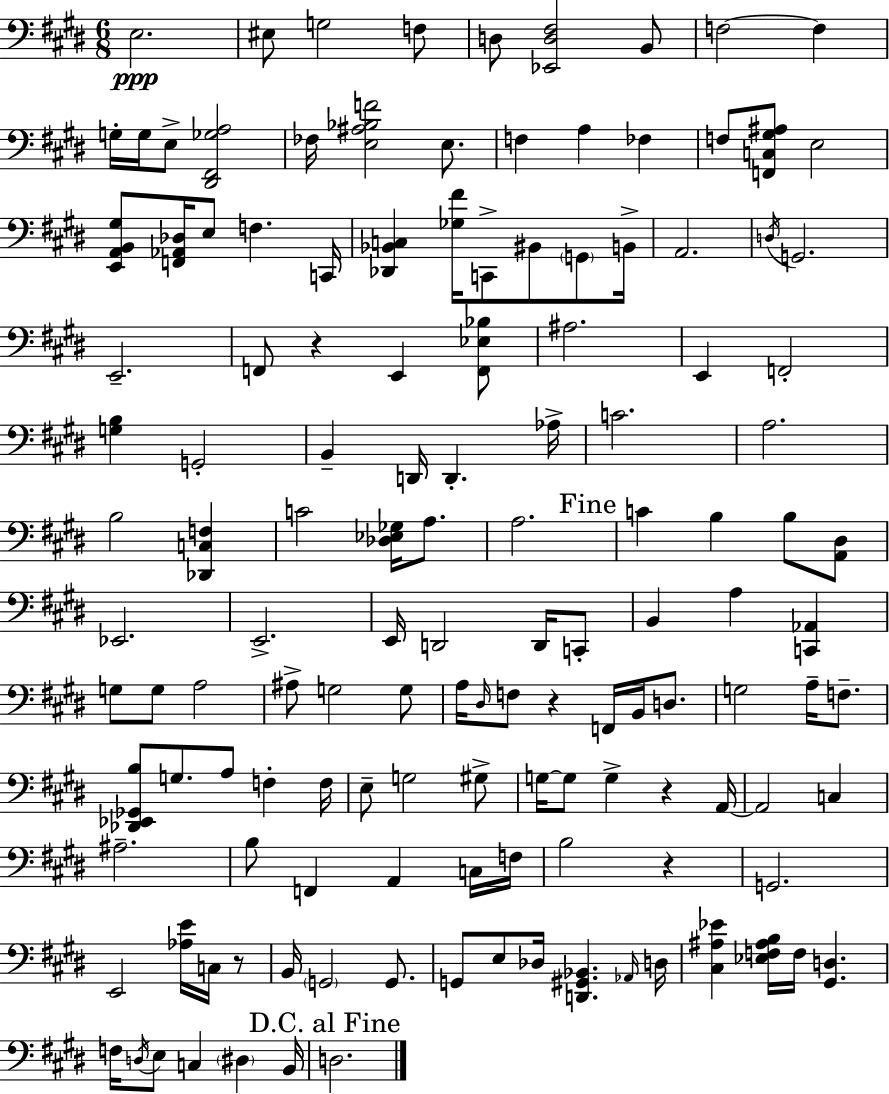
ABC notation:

X:1
T:
M:6/8
L:1/8
K:E clef=bass
!ppp!E,6 | ^E, =G,4 =F, | =D, [_E,,=D,F,]4 B,, | =F,4- =F,2 |
.=G,/2 =G,/2 !accent!E, [D,,F,,_G,A,]4 | _F,/2 [E,^A,_B,=F]4 E,3/2 | =F,2 A,2 _F,2 | =F, [=F,,=C,G,^A,] E,4 |
[E,,A,,B,,G,] [=F,,_A,,_D,]/2 E, =F,3 =C,,/2 | [_D,,_B,,=C,]2 [_G,F]/2 !accent!=C,, ^B,, =G,, !accent!=B,,/2 | A,,6 | {/=D,/2} =G,,6 |
!tenuto!E,,6 | =F,, z2 E,,2 [=F,,_E,_B,] | ^A,6 | E,,2 .=F,,4 |
[=G,B,]2 .=G,,4 | !tenuto!B,,2 =D,,/2 .=D,,3 !accent!_A,/2 | =C6 | A,6 |
B,4 [_D,,=C,=F,]2 | =C4 [_D,_E,_G,]/2 A,3/2 | A,6 "^Fine"| =C2 B,2 B, [A,,D,] |
_E,,6 | !accent!E,,6 | E,,/2 =D,,4 =D,,/2 .=C,, | B,,2 A,2 [=C,,_A,,]2 |
=G, =G, A,4 | !accent!^A, =G,4 =G, | A,/2 {D,/2} =F, z2 =F,,/2 B,,/2 =D,3/2 | =G,4 !tenuto!A,/2 !tenuto!=F,3/2 |
[_D,,_E,,_G,,B,] =G,3/2 A, .=F,2 =F,/2 | !tenuto!E, =G,4 !accent!^G, | =G,/2- =G, !accent!=G,2 z2 A,,/2- | A,,4 =C,2 |
!tenuto!^A,6 | B, =F,,2 A,,2 =C,/2 =F,/2 | B,4 z2 | =G,,6 |
E,,4 [_A,E]/2 =C,/2 z | B,,/2 =G,,4 =G,,3/2 | =G,, E, _D,/2 [=D,,^G,,_B,,]3 {_A,,/2} =D,/2 | [C,^A,_E]2 [_E,=F,^A,B,]/2 =F,/2 [G,,=D,]3 |
=F,/2 {/=D,/2} E, =C,2 ^D,2 B,,/2 | =D,6 "^D.C. al Fine"|]